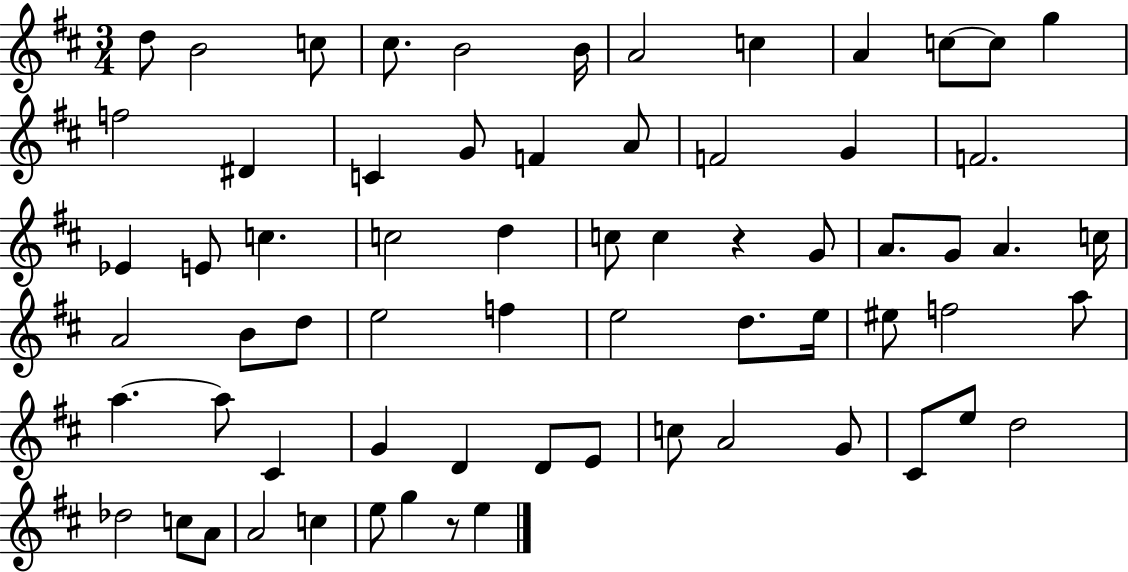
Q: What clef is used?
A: treble